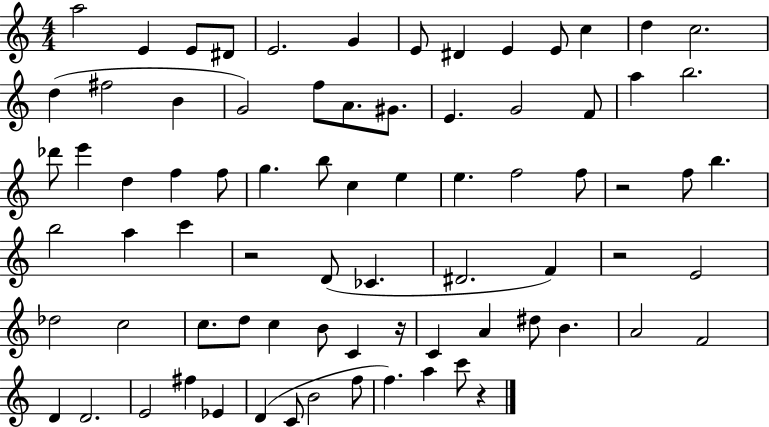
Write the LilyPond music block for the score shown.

{
  \clef treble
  \numericTimeSignature
  \time 4/4
  \key c \major
  a''2 e'4 e'8 dis'8 | e'2. g'4 | e'8 dis'4 e'4 e'8 c''4 | d''4 c''2. | \break d''4( fis''2 b'4 | g'2) f''8 a'8. gis'8. | e'4. g'2 f'8 | a''4 b''2. | \break des'''8 e'''4 d''4 f''4 f''8 | g''4. b''8 c''4 e''4 | e''4. f''2 f''8 | r2 f''8 b''4. | \break b''2 a''4 c'''4 | r2 d'8( ces'4. | dis'2. f'4) | r2 e'2 | \break des''2 c''2 | c''8. d''8 c''4 b'8 c'4 r16 | c'4 a'4 dis''8 b'4. | a'2 f'2 | \break d'4 d'2. | e'2 fis''4 ees'4 | d'4( c'8 b'2 f''8 | f''4.) a''4 c'''8 r4 | \break \bar "|."
}